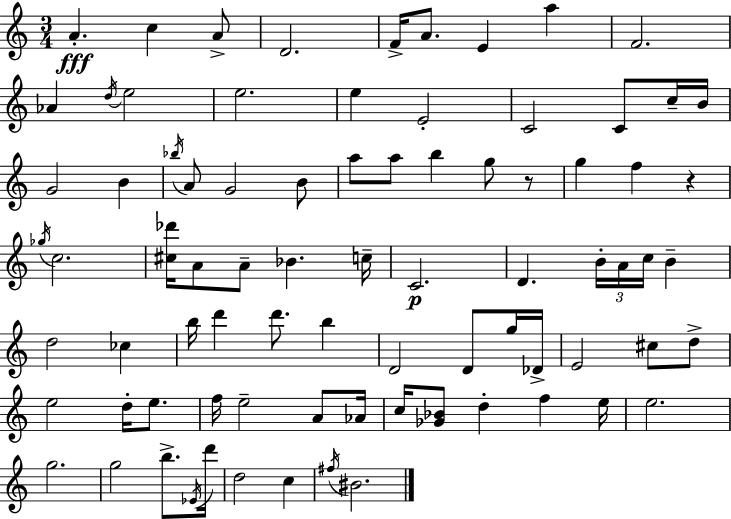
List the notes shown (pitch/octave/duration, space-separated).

A4/q. C5/q A4/e D4/h. F4/s A4/e. E4/q A5/q F4/h. Ab4/q {D5/s} E5/h E5/h. E5/q E4/h C4/h C4/e C5/s B4/s G4/h B4/q {Bb5/s} A4/e G4/h B4/e A5/e A5/e B5/q G5/e R/e G5/q F5/q R/q {Gb5/s} C5/h. [C#5,Db6]/s A4/e A4/e Bb4/q. C5/s C4/h. D4/q. 3(B4/s A4/s C5/s) B4/q D5/h Cb5/q B5/s D6/q D6/e. B5/q D4/h D4/e G5/s Db4/s E4/h C#5/e D5/e E5/h D5/s E5/e. F5/s E5/h A4/e Ab4/s C5/s [Gb4,Bb4]/e D5/q F5/q E5/s E5/h. G5/h. G5/h B5/e. {Eb4/s} D6/s D5/h C5/q {F#5/s} B#4/h.